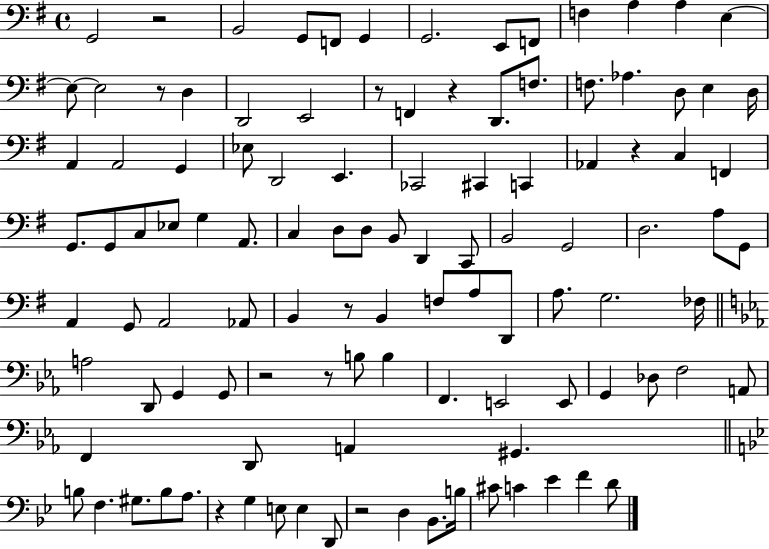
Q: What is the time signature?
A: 4/4